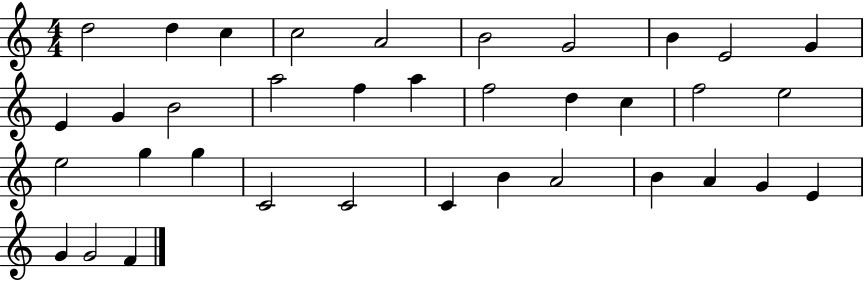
D5/h D5/q C5/q C5/h A4/h B4/h G4/h B4/q E4/h G4/q E4/q G4/q B4/h A5/h F5/q A5/q F5/h D5/q C5/q F5/h E5/h E5/h G5/q G5/q C4/h C4/h C4/q B4/q A4/h B4/q A4/q G4/q E4/q G4/q G4/h F4/q